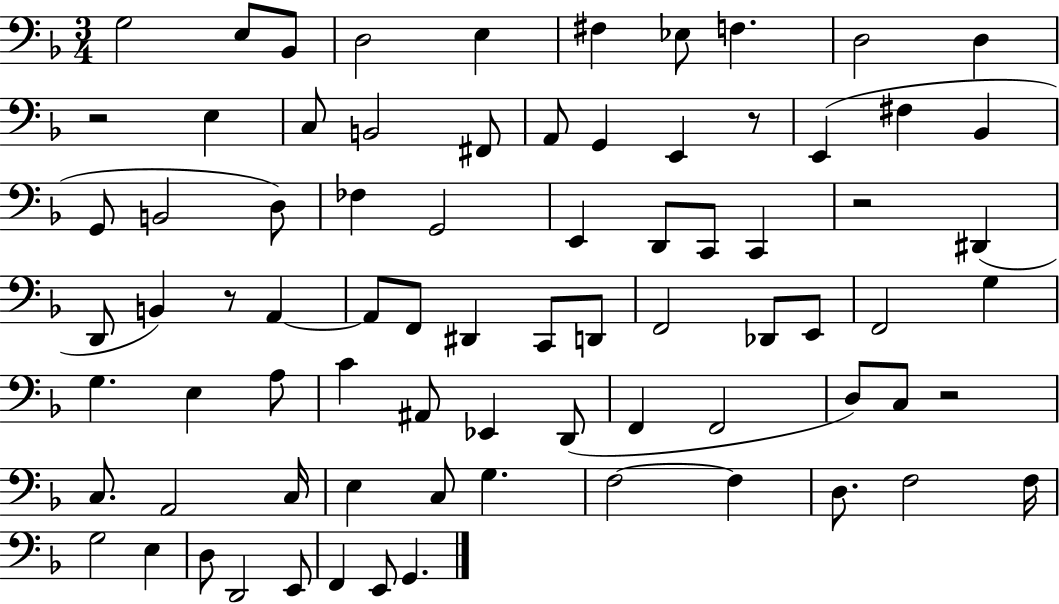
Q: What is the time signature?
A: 3/4